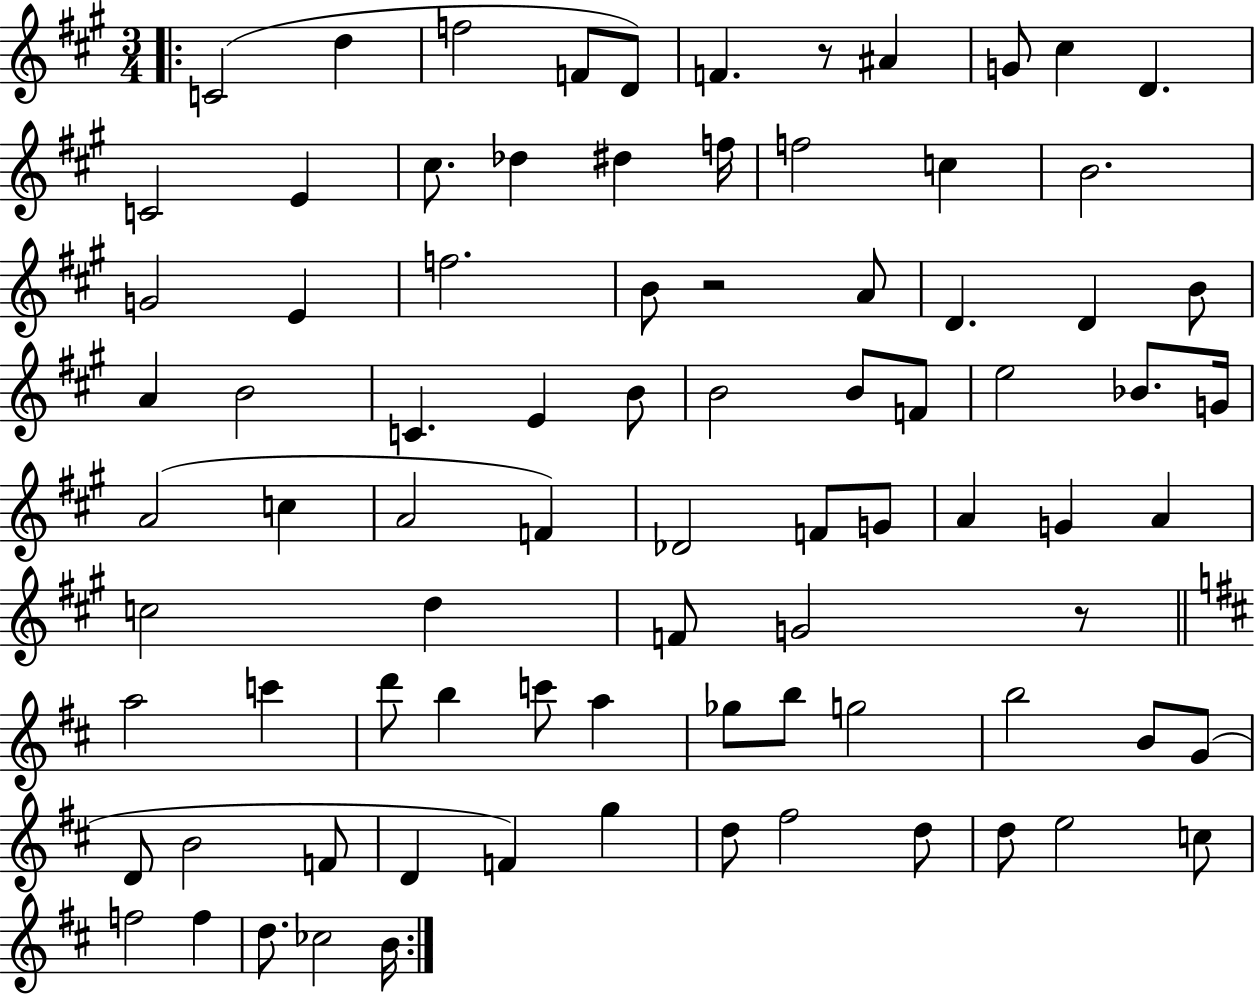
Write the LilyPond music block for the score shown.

{
  \clef treble
  \numericTimeSignature
  \time 3/4
  \key a \major
  \repeat volta 2 { \bar ".|:" c'2( d''4 | f''2 f'8 d'8) | f'4. r8 ais'4 | g'8 cis''4 d'4. | \break c'2 e'4 | cis''8. des''4 dis''4 f''16 | f''2 c''4 | b'2. | \break g'2 e'4 | f''2. | b'8 r2 a'8 | d'4. d'4 b'8 | \break a'4 b'2 | c'4. e'4 b'8 | b'2 b'8 f'8 | e''2 bes'8. g'16 | \break a'2( c''4 | a'2 f'4) | des'2 f'8 g'8 | a'4 g'4 a'4 | \break c''2 d''4 | f'8 g'2 r8 | \bar "||" \break \key d \major a''2 c'''4 | d'''8 b''4 c'''8 a''4 | ges''8 b''8 g''2 | b''2 b'8 g'8( | \break d'8 b'2 f'8 | d'4 f'4) g''4 | d''8 fis''2 d''8 | d''8 e''2 c''8 | \break f''2 f''4 | d''8. ces''2 b'16 | }
}